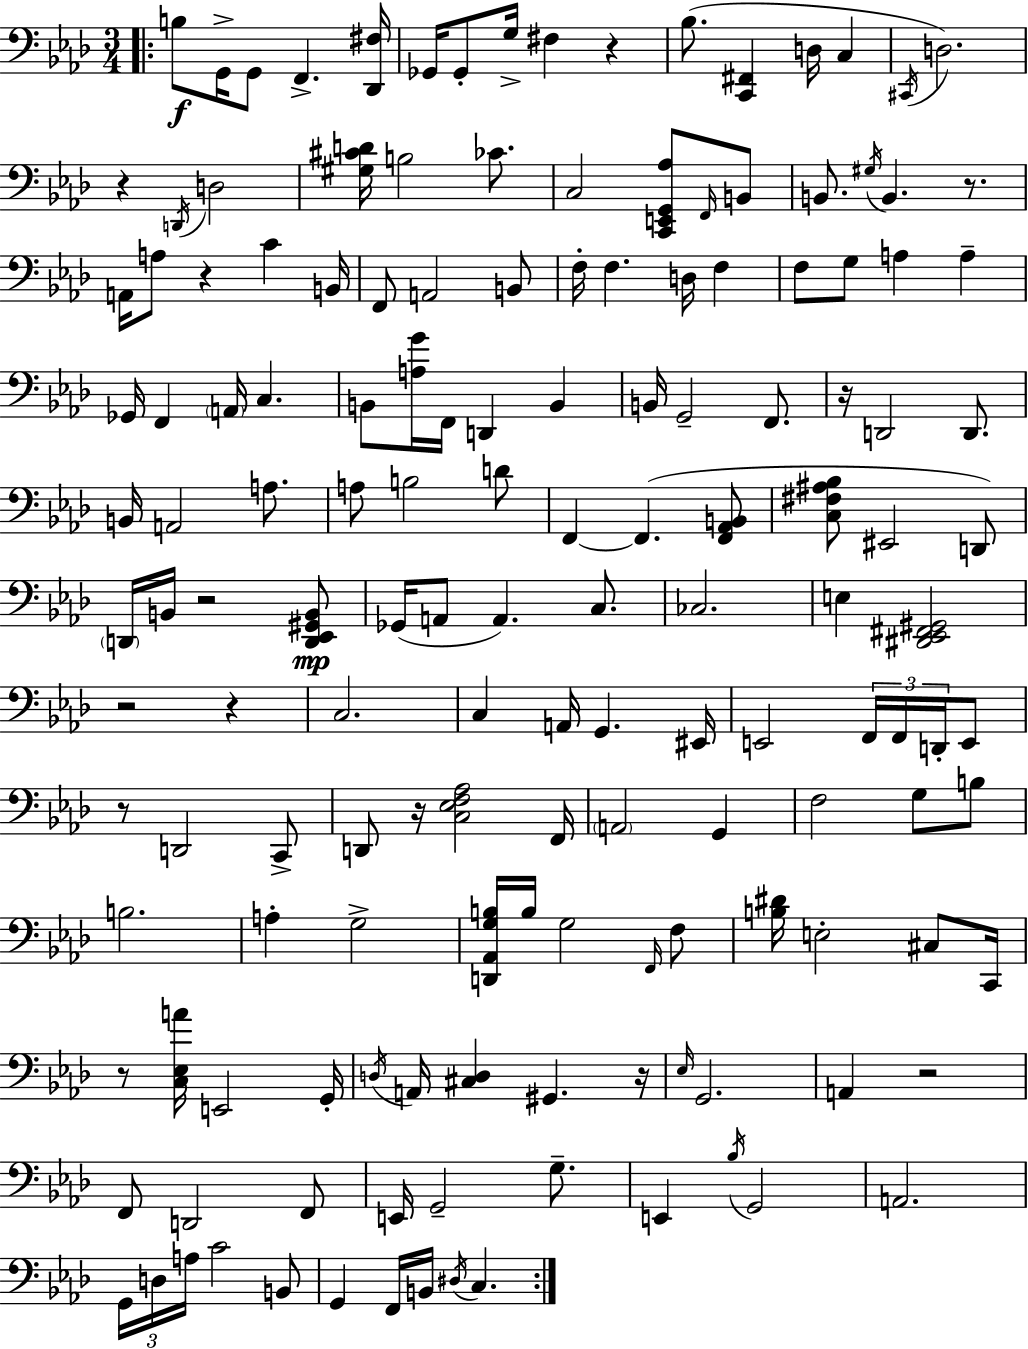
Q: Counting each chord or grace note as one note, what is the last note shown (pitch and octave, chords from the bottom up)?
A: C3